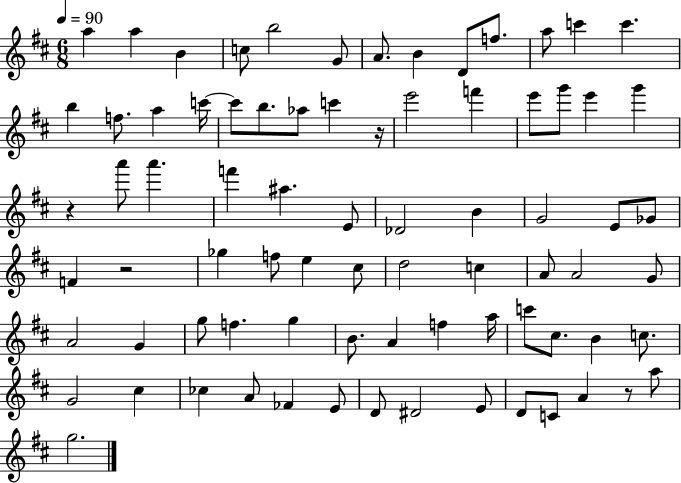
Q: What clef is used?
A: treble